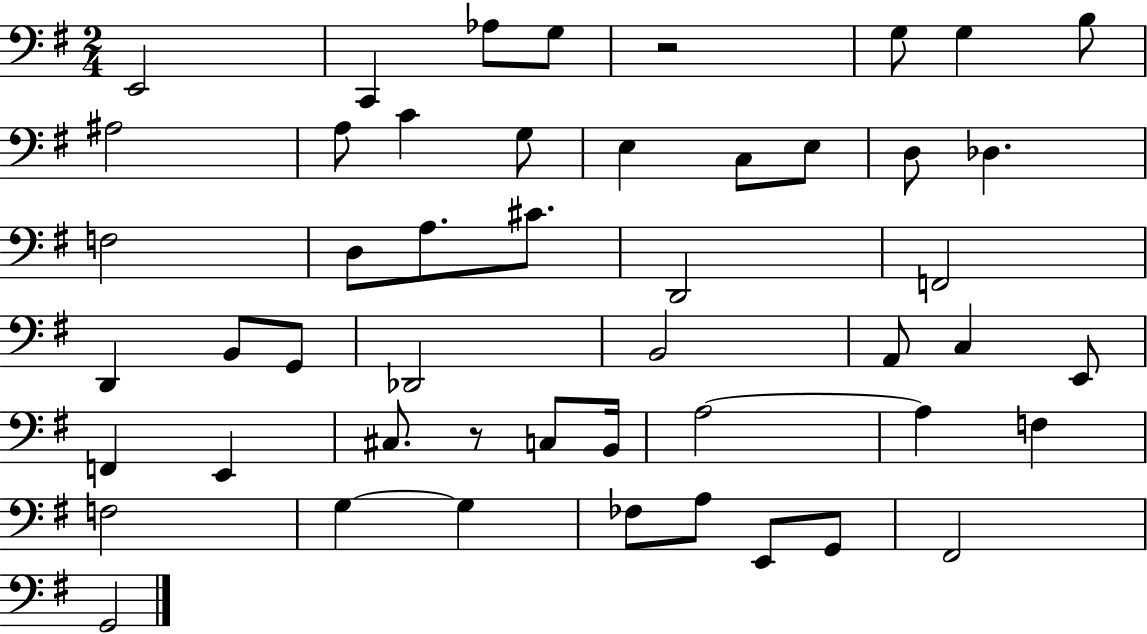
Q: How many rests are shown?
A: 2